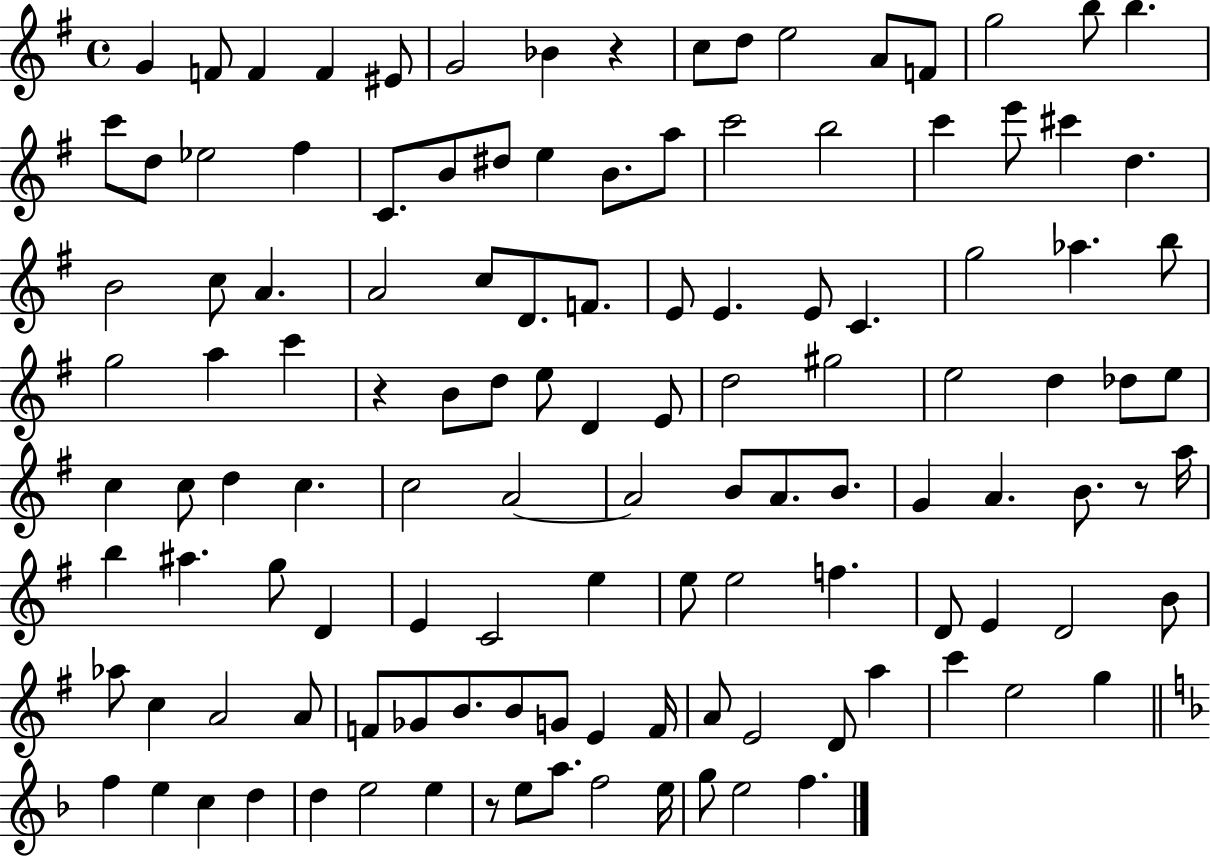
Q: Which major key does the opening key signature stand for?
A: G major